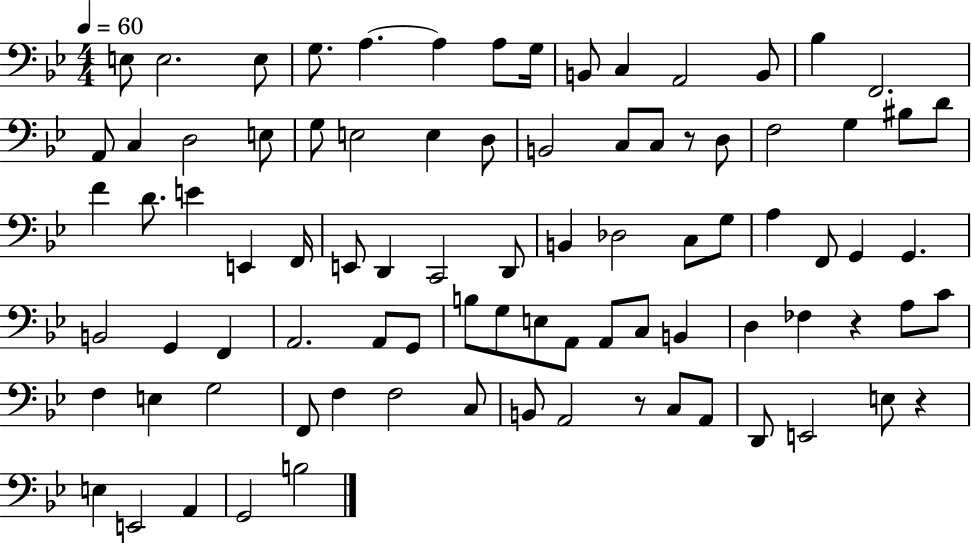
X:1
T:
M:4/4
L:1/8
Q:1/4=60
K:Bb clef=bass
=E, =E,6 =E, | G,3/2 A,3- A,2 A, G,/2 | =B,, C,2 A,,4 =B,, | B,2 F,,6 |
A,, C,2 D,4 =E, | G, =E,4 =E,2 D, | =B,,4 C, C, z D, | F,4 G,2 ^B, D |
F2 D3/2 =E2 =E,,2 F,,/2 | =E,, D,,2 C,,4 D,, | =B,,2 _D,4 C, G, | A,2 F,, G,,2 G,,3 |
=B,,4 G,,2 F,,2 | A,,6 A,, G,, | =B, G, =E, A,, A,, C, =B,,2 | D,2 _F,2 z2 A, C |
F,2 =E,2 G,4 | F,, F,2 F,4 C, | =B,, A,,4 z C, A,, | D,, =E,,4 =E, z2 |
=E,2 =E,,4 A,,2 | G,,4 =B,4 |]